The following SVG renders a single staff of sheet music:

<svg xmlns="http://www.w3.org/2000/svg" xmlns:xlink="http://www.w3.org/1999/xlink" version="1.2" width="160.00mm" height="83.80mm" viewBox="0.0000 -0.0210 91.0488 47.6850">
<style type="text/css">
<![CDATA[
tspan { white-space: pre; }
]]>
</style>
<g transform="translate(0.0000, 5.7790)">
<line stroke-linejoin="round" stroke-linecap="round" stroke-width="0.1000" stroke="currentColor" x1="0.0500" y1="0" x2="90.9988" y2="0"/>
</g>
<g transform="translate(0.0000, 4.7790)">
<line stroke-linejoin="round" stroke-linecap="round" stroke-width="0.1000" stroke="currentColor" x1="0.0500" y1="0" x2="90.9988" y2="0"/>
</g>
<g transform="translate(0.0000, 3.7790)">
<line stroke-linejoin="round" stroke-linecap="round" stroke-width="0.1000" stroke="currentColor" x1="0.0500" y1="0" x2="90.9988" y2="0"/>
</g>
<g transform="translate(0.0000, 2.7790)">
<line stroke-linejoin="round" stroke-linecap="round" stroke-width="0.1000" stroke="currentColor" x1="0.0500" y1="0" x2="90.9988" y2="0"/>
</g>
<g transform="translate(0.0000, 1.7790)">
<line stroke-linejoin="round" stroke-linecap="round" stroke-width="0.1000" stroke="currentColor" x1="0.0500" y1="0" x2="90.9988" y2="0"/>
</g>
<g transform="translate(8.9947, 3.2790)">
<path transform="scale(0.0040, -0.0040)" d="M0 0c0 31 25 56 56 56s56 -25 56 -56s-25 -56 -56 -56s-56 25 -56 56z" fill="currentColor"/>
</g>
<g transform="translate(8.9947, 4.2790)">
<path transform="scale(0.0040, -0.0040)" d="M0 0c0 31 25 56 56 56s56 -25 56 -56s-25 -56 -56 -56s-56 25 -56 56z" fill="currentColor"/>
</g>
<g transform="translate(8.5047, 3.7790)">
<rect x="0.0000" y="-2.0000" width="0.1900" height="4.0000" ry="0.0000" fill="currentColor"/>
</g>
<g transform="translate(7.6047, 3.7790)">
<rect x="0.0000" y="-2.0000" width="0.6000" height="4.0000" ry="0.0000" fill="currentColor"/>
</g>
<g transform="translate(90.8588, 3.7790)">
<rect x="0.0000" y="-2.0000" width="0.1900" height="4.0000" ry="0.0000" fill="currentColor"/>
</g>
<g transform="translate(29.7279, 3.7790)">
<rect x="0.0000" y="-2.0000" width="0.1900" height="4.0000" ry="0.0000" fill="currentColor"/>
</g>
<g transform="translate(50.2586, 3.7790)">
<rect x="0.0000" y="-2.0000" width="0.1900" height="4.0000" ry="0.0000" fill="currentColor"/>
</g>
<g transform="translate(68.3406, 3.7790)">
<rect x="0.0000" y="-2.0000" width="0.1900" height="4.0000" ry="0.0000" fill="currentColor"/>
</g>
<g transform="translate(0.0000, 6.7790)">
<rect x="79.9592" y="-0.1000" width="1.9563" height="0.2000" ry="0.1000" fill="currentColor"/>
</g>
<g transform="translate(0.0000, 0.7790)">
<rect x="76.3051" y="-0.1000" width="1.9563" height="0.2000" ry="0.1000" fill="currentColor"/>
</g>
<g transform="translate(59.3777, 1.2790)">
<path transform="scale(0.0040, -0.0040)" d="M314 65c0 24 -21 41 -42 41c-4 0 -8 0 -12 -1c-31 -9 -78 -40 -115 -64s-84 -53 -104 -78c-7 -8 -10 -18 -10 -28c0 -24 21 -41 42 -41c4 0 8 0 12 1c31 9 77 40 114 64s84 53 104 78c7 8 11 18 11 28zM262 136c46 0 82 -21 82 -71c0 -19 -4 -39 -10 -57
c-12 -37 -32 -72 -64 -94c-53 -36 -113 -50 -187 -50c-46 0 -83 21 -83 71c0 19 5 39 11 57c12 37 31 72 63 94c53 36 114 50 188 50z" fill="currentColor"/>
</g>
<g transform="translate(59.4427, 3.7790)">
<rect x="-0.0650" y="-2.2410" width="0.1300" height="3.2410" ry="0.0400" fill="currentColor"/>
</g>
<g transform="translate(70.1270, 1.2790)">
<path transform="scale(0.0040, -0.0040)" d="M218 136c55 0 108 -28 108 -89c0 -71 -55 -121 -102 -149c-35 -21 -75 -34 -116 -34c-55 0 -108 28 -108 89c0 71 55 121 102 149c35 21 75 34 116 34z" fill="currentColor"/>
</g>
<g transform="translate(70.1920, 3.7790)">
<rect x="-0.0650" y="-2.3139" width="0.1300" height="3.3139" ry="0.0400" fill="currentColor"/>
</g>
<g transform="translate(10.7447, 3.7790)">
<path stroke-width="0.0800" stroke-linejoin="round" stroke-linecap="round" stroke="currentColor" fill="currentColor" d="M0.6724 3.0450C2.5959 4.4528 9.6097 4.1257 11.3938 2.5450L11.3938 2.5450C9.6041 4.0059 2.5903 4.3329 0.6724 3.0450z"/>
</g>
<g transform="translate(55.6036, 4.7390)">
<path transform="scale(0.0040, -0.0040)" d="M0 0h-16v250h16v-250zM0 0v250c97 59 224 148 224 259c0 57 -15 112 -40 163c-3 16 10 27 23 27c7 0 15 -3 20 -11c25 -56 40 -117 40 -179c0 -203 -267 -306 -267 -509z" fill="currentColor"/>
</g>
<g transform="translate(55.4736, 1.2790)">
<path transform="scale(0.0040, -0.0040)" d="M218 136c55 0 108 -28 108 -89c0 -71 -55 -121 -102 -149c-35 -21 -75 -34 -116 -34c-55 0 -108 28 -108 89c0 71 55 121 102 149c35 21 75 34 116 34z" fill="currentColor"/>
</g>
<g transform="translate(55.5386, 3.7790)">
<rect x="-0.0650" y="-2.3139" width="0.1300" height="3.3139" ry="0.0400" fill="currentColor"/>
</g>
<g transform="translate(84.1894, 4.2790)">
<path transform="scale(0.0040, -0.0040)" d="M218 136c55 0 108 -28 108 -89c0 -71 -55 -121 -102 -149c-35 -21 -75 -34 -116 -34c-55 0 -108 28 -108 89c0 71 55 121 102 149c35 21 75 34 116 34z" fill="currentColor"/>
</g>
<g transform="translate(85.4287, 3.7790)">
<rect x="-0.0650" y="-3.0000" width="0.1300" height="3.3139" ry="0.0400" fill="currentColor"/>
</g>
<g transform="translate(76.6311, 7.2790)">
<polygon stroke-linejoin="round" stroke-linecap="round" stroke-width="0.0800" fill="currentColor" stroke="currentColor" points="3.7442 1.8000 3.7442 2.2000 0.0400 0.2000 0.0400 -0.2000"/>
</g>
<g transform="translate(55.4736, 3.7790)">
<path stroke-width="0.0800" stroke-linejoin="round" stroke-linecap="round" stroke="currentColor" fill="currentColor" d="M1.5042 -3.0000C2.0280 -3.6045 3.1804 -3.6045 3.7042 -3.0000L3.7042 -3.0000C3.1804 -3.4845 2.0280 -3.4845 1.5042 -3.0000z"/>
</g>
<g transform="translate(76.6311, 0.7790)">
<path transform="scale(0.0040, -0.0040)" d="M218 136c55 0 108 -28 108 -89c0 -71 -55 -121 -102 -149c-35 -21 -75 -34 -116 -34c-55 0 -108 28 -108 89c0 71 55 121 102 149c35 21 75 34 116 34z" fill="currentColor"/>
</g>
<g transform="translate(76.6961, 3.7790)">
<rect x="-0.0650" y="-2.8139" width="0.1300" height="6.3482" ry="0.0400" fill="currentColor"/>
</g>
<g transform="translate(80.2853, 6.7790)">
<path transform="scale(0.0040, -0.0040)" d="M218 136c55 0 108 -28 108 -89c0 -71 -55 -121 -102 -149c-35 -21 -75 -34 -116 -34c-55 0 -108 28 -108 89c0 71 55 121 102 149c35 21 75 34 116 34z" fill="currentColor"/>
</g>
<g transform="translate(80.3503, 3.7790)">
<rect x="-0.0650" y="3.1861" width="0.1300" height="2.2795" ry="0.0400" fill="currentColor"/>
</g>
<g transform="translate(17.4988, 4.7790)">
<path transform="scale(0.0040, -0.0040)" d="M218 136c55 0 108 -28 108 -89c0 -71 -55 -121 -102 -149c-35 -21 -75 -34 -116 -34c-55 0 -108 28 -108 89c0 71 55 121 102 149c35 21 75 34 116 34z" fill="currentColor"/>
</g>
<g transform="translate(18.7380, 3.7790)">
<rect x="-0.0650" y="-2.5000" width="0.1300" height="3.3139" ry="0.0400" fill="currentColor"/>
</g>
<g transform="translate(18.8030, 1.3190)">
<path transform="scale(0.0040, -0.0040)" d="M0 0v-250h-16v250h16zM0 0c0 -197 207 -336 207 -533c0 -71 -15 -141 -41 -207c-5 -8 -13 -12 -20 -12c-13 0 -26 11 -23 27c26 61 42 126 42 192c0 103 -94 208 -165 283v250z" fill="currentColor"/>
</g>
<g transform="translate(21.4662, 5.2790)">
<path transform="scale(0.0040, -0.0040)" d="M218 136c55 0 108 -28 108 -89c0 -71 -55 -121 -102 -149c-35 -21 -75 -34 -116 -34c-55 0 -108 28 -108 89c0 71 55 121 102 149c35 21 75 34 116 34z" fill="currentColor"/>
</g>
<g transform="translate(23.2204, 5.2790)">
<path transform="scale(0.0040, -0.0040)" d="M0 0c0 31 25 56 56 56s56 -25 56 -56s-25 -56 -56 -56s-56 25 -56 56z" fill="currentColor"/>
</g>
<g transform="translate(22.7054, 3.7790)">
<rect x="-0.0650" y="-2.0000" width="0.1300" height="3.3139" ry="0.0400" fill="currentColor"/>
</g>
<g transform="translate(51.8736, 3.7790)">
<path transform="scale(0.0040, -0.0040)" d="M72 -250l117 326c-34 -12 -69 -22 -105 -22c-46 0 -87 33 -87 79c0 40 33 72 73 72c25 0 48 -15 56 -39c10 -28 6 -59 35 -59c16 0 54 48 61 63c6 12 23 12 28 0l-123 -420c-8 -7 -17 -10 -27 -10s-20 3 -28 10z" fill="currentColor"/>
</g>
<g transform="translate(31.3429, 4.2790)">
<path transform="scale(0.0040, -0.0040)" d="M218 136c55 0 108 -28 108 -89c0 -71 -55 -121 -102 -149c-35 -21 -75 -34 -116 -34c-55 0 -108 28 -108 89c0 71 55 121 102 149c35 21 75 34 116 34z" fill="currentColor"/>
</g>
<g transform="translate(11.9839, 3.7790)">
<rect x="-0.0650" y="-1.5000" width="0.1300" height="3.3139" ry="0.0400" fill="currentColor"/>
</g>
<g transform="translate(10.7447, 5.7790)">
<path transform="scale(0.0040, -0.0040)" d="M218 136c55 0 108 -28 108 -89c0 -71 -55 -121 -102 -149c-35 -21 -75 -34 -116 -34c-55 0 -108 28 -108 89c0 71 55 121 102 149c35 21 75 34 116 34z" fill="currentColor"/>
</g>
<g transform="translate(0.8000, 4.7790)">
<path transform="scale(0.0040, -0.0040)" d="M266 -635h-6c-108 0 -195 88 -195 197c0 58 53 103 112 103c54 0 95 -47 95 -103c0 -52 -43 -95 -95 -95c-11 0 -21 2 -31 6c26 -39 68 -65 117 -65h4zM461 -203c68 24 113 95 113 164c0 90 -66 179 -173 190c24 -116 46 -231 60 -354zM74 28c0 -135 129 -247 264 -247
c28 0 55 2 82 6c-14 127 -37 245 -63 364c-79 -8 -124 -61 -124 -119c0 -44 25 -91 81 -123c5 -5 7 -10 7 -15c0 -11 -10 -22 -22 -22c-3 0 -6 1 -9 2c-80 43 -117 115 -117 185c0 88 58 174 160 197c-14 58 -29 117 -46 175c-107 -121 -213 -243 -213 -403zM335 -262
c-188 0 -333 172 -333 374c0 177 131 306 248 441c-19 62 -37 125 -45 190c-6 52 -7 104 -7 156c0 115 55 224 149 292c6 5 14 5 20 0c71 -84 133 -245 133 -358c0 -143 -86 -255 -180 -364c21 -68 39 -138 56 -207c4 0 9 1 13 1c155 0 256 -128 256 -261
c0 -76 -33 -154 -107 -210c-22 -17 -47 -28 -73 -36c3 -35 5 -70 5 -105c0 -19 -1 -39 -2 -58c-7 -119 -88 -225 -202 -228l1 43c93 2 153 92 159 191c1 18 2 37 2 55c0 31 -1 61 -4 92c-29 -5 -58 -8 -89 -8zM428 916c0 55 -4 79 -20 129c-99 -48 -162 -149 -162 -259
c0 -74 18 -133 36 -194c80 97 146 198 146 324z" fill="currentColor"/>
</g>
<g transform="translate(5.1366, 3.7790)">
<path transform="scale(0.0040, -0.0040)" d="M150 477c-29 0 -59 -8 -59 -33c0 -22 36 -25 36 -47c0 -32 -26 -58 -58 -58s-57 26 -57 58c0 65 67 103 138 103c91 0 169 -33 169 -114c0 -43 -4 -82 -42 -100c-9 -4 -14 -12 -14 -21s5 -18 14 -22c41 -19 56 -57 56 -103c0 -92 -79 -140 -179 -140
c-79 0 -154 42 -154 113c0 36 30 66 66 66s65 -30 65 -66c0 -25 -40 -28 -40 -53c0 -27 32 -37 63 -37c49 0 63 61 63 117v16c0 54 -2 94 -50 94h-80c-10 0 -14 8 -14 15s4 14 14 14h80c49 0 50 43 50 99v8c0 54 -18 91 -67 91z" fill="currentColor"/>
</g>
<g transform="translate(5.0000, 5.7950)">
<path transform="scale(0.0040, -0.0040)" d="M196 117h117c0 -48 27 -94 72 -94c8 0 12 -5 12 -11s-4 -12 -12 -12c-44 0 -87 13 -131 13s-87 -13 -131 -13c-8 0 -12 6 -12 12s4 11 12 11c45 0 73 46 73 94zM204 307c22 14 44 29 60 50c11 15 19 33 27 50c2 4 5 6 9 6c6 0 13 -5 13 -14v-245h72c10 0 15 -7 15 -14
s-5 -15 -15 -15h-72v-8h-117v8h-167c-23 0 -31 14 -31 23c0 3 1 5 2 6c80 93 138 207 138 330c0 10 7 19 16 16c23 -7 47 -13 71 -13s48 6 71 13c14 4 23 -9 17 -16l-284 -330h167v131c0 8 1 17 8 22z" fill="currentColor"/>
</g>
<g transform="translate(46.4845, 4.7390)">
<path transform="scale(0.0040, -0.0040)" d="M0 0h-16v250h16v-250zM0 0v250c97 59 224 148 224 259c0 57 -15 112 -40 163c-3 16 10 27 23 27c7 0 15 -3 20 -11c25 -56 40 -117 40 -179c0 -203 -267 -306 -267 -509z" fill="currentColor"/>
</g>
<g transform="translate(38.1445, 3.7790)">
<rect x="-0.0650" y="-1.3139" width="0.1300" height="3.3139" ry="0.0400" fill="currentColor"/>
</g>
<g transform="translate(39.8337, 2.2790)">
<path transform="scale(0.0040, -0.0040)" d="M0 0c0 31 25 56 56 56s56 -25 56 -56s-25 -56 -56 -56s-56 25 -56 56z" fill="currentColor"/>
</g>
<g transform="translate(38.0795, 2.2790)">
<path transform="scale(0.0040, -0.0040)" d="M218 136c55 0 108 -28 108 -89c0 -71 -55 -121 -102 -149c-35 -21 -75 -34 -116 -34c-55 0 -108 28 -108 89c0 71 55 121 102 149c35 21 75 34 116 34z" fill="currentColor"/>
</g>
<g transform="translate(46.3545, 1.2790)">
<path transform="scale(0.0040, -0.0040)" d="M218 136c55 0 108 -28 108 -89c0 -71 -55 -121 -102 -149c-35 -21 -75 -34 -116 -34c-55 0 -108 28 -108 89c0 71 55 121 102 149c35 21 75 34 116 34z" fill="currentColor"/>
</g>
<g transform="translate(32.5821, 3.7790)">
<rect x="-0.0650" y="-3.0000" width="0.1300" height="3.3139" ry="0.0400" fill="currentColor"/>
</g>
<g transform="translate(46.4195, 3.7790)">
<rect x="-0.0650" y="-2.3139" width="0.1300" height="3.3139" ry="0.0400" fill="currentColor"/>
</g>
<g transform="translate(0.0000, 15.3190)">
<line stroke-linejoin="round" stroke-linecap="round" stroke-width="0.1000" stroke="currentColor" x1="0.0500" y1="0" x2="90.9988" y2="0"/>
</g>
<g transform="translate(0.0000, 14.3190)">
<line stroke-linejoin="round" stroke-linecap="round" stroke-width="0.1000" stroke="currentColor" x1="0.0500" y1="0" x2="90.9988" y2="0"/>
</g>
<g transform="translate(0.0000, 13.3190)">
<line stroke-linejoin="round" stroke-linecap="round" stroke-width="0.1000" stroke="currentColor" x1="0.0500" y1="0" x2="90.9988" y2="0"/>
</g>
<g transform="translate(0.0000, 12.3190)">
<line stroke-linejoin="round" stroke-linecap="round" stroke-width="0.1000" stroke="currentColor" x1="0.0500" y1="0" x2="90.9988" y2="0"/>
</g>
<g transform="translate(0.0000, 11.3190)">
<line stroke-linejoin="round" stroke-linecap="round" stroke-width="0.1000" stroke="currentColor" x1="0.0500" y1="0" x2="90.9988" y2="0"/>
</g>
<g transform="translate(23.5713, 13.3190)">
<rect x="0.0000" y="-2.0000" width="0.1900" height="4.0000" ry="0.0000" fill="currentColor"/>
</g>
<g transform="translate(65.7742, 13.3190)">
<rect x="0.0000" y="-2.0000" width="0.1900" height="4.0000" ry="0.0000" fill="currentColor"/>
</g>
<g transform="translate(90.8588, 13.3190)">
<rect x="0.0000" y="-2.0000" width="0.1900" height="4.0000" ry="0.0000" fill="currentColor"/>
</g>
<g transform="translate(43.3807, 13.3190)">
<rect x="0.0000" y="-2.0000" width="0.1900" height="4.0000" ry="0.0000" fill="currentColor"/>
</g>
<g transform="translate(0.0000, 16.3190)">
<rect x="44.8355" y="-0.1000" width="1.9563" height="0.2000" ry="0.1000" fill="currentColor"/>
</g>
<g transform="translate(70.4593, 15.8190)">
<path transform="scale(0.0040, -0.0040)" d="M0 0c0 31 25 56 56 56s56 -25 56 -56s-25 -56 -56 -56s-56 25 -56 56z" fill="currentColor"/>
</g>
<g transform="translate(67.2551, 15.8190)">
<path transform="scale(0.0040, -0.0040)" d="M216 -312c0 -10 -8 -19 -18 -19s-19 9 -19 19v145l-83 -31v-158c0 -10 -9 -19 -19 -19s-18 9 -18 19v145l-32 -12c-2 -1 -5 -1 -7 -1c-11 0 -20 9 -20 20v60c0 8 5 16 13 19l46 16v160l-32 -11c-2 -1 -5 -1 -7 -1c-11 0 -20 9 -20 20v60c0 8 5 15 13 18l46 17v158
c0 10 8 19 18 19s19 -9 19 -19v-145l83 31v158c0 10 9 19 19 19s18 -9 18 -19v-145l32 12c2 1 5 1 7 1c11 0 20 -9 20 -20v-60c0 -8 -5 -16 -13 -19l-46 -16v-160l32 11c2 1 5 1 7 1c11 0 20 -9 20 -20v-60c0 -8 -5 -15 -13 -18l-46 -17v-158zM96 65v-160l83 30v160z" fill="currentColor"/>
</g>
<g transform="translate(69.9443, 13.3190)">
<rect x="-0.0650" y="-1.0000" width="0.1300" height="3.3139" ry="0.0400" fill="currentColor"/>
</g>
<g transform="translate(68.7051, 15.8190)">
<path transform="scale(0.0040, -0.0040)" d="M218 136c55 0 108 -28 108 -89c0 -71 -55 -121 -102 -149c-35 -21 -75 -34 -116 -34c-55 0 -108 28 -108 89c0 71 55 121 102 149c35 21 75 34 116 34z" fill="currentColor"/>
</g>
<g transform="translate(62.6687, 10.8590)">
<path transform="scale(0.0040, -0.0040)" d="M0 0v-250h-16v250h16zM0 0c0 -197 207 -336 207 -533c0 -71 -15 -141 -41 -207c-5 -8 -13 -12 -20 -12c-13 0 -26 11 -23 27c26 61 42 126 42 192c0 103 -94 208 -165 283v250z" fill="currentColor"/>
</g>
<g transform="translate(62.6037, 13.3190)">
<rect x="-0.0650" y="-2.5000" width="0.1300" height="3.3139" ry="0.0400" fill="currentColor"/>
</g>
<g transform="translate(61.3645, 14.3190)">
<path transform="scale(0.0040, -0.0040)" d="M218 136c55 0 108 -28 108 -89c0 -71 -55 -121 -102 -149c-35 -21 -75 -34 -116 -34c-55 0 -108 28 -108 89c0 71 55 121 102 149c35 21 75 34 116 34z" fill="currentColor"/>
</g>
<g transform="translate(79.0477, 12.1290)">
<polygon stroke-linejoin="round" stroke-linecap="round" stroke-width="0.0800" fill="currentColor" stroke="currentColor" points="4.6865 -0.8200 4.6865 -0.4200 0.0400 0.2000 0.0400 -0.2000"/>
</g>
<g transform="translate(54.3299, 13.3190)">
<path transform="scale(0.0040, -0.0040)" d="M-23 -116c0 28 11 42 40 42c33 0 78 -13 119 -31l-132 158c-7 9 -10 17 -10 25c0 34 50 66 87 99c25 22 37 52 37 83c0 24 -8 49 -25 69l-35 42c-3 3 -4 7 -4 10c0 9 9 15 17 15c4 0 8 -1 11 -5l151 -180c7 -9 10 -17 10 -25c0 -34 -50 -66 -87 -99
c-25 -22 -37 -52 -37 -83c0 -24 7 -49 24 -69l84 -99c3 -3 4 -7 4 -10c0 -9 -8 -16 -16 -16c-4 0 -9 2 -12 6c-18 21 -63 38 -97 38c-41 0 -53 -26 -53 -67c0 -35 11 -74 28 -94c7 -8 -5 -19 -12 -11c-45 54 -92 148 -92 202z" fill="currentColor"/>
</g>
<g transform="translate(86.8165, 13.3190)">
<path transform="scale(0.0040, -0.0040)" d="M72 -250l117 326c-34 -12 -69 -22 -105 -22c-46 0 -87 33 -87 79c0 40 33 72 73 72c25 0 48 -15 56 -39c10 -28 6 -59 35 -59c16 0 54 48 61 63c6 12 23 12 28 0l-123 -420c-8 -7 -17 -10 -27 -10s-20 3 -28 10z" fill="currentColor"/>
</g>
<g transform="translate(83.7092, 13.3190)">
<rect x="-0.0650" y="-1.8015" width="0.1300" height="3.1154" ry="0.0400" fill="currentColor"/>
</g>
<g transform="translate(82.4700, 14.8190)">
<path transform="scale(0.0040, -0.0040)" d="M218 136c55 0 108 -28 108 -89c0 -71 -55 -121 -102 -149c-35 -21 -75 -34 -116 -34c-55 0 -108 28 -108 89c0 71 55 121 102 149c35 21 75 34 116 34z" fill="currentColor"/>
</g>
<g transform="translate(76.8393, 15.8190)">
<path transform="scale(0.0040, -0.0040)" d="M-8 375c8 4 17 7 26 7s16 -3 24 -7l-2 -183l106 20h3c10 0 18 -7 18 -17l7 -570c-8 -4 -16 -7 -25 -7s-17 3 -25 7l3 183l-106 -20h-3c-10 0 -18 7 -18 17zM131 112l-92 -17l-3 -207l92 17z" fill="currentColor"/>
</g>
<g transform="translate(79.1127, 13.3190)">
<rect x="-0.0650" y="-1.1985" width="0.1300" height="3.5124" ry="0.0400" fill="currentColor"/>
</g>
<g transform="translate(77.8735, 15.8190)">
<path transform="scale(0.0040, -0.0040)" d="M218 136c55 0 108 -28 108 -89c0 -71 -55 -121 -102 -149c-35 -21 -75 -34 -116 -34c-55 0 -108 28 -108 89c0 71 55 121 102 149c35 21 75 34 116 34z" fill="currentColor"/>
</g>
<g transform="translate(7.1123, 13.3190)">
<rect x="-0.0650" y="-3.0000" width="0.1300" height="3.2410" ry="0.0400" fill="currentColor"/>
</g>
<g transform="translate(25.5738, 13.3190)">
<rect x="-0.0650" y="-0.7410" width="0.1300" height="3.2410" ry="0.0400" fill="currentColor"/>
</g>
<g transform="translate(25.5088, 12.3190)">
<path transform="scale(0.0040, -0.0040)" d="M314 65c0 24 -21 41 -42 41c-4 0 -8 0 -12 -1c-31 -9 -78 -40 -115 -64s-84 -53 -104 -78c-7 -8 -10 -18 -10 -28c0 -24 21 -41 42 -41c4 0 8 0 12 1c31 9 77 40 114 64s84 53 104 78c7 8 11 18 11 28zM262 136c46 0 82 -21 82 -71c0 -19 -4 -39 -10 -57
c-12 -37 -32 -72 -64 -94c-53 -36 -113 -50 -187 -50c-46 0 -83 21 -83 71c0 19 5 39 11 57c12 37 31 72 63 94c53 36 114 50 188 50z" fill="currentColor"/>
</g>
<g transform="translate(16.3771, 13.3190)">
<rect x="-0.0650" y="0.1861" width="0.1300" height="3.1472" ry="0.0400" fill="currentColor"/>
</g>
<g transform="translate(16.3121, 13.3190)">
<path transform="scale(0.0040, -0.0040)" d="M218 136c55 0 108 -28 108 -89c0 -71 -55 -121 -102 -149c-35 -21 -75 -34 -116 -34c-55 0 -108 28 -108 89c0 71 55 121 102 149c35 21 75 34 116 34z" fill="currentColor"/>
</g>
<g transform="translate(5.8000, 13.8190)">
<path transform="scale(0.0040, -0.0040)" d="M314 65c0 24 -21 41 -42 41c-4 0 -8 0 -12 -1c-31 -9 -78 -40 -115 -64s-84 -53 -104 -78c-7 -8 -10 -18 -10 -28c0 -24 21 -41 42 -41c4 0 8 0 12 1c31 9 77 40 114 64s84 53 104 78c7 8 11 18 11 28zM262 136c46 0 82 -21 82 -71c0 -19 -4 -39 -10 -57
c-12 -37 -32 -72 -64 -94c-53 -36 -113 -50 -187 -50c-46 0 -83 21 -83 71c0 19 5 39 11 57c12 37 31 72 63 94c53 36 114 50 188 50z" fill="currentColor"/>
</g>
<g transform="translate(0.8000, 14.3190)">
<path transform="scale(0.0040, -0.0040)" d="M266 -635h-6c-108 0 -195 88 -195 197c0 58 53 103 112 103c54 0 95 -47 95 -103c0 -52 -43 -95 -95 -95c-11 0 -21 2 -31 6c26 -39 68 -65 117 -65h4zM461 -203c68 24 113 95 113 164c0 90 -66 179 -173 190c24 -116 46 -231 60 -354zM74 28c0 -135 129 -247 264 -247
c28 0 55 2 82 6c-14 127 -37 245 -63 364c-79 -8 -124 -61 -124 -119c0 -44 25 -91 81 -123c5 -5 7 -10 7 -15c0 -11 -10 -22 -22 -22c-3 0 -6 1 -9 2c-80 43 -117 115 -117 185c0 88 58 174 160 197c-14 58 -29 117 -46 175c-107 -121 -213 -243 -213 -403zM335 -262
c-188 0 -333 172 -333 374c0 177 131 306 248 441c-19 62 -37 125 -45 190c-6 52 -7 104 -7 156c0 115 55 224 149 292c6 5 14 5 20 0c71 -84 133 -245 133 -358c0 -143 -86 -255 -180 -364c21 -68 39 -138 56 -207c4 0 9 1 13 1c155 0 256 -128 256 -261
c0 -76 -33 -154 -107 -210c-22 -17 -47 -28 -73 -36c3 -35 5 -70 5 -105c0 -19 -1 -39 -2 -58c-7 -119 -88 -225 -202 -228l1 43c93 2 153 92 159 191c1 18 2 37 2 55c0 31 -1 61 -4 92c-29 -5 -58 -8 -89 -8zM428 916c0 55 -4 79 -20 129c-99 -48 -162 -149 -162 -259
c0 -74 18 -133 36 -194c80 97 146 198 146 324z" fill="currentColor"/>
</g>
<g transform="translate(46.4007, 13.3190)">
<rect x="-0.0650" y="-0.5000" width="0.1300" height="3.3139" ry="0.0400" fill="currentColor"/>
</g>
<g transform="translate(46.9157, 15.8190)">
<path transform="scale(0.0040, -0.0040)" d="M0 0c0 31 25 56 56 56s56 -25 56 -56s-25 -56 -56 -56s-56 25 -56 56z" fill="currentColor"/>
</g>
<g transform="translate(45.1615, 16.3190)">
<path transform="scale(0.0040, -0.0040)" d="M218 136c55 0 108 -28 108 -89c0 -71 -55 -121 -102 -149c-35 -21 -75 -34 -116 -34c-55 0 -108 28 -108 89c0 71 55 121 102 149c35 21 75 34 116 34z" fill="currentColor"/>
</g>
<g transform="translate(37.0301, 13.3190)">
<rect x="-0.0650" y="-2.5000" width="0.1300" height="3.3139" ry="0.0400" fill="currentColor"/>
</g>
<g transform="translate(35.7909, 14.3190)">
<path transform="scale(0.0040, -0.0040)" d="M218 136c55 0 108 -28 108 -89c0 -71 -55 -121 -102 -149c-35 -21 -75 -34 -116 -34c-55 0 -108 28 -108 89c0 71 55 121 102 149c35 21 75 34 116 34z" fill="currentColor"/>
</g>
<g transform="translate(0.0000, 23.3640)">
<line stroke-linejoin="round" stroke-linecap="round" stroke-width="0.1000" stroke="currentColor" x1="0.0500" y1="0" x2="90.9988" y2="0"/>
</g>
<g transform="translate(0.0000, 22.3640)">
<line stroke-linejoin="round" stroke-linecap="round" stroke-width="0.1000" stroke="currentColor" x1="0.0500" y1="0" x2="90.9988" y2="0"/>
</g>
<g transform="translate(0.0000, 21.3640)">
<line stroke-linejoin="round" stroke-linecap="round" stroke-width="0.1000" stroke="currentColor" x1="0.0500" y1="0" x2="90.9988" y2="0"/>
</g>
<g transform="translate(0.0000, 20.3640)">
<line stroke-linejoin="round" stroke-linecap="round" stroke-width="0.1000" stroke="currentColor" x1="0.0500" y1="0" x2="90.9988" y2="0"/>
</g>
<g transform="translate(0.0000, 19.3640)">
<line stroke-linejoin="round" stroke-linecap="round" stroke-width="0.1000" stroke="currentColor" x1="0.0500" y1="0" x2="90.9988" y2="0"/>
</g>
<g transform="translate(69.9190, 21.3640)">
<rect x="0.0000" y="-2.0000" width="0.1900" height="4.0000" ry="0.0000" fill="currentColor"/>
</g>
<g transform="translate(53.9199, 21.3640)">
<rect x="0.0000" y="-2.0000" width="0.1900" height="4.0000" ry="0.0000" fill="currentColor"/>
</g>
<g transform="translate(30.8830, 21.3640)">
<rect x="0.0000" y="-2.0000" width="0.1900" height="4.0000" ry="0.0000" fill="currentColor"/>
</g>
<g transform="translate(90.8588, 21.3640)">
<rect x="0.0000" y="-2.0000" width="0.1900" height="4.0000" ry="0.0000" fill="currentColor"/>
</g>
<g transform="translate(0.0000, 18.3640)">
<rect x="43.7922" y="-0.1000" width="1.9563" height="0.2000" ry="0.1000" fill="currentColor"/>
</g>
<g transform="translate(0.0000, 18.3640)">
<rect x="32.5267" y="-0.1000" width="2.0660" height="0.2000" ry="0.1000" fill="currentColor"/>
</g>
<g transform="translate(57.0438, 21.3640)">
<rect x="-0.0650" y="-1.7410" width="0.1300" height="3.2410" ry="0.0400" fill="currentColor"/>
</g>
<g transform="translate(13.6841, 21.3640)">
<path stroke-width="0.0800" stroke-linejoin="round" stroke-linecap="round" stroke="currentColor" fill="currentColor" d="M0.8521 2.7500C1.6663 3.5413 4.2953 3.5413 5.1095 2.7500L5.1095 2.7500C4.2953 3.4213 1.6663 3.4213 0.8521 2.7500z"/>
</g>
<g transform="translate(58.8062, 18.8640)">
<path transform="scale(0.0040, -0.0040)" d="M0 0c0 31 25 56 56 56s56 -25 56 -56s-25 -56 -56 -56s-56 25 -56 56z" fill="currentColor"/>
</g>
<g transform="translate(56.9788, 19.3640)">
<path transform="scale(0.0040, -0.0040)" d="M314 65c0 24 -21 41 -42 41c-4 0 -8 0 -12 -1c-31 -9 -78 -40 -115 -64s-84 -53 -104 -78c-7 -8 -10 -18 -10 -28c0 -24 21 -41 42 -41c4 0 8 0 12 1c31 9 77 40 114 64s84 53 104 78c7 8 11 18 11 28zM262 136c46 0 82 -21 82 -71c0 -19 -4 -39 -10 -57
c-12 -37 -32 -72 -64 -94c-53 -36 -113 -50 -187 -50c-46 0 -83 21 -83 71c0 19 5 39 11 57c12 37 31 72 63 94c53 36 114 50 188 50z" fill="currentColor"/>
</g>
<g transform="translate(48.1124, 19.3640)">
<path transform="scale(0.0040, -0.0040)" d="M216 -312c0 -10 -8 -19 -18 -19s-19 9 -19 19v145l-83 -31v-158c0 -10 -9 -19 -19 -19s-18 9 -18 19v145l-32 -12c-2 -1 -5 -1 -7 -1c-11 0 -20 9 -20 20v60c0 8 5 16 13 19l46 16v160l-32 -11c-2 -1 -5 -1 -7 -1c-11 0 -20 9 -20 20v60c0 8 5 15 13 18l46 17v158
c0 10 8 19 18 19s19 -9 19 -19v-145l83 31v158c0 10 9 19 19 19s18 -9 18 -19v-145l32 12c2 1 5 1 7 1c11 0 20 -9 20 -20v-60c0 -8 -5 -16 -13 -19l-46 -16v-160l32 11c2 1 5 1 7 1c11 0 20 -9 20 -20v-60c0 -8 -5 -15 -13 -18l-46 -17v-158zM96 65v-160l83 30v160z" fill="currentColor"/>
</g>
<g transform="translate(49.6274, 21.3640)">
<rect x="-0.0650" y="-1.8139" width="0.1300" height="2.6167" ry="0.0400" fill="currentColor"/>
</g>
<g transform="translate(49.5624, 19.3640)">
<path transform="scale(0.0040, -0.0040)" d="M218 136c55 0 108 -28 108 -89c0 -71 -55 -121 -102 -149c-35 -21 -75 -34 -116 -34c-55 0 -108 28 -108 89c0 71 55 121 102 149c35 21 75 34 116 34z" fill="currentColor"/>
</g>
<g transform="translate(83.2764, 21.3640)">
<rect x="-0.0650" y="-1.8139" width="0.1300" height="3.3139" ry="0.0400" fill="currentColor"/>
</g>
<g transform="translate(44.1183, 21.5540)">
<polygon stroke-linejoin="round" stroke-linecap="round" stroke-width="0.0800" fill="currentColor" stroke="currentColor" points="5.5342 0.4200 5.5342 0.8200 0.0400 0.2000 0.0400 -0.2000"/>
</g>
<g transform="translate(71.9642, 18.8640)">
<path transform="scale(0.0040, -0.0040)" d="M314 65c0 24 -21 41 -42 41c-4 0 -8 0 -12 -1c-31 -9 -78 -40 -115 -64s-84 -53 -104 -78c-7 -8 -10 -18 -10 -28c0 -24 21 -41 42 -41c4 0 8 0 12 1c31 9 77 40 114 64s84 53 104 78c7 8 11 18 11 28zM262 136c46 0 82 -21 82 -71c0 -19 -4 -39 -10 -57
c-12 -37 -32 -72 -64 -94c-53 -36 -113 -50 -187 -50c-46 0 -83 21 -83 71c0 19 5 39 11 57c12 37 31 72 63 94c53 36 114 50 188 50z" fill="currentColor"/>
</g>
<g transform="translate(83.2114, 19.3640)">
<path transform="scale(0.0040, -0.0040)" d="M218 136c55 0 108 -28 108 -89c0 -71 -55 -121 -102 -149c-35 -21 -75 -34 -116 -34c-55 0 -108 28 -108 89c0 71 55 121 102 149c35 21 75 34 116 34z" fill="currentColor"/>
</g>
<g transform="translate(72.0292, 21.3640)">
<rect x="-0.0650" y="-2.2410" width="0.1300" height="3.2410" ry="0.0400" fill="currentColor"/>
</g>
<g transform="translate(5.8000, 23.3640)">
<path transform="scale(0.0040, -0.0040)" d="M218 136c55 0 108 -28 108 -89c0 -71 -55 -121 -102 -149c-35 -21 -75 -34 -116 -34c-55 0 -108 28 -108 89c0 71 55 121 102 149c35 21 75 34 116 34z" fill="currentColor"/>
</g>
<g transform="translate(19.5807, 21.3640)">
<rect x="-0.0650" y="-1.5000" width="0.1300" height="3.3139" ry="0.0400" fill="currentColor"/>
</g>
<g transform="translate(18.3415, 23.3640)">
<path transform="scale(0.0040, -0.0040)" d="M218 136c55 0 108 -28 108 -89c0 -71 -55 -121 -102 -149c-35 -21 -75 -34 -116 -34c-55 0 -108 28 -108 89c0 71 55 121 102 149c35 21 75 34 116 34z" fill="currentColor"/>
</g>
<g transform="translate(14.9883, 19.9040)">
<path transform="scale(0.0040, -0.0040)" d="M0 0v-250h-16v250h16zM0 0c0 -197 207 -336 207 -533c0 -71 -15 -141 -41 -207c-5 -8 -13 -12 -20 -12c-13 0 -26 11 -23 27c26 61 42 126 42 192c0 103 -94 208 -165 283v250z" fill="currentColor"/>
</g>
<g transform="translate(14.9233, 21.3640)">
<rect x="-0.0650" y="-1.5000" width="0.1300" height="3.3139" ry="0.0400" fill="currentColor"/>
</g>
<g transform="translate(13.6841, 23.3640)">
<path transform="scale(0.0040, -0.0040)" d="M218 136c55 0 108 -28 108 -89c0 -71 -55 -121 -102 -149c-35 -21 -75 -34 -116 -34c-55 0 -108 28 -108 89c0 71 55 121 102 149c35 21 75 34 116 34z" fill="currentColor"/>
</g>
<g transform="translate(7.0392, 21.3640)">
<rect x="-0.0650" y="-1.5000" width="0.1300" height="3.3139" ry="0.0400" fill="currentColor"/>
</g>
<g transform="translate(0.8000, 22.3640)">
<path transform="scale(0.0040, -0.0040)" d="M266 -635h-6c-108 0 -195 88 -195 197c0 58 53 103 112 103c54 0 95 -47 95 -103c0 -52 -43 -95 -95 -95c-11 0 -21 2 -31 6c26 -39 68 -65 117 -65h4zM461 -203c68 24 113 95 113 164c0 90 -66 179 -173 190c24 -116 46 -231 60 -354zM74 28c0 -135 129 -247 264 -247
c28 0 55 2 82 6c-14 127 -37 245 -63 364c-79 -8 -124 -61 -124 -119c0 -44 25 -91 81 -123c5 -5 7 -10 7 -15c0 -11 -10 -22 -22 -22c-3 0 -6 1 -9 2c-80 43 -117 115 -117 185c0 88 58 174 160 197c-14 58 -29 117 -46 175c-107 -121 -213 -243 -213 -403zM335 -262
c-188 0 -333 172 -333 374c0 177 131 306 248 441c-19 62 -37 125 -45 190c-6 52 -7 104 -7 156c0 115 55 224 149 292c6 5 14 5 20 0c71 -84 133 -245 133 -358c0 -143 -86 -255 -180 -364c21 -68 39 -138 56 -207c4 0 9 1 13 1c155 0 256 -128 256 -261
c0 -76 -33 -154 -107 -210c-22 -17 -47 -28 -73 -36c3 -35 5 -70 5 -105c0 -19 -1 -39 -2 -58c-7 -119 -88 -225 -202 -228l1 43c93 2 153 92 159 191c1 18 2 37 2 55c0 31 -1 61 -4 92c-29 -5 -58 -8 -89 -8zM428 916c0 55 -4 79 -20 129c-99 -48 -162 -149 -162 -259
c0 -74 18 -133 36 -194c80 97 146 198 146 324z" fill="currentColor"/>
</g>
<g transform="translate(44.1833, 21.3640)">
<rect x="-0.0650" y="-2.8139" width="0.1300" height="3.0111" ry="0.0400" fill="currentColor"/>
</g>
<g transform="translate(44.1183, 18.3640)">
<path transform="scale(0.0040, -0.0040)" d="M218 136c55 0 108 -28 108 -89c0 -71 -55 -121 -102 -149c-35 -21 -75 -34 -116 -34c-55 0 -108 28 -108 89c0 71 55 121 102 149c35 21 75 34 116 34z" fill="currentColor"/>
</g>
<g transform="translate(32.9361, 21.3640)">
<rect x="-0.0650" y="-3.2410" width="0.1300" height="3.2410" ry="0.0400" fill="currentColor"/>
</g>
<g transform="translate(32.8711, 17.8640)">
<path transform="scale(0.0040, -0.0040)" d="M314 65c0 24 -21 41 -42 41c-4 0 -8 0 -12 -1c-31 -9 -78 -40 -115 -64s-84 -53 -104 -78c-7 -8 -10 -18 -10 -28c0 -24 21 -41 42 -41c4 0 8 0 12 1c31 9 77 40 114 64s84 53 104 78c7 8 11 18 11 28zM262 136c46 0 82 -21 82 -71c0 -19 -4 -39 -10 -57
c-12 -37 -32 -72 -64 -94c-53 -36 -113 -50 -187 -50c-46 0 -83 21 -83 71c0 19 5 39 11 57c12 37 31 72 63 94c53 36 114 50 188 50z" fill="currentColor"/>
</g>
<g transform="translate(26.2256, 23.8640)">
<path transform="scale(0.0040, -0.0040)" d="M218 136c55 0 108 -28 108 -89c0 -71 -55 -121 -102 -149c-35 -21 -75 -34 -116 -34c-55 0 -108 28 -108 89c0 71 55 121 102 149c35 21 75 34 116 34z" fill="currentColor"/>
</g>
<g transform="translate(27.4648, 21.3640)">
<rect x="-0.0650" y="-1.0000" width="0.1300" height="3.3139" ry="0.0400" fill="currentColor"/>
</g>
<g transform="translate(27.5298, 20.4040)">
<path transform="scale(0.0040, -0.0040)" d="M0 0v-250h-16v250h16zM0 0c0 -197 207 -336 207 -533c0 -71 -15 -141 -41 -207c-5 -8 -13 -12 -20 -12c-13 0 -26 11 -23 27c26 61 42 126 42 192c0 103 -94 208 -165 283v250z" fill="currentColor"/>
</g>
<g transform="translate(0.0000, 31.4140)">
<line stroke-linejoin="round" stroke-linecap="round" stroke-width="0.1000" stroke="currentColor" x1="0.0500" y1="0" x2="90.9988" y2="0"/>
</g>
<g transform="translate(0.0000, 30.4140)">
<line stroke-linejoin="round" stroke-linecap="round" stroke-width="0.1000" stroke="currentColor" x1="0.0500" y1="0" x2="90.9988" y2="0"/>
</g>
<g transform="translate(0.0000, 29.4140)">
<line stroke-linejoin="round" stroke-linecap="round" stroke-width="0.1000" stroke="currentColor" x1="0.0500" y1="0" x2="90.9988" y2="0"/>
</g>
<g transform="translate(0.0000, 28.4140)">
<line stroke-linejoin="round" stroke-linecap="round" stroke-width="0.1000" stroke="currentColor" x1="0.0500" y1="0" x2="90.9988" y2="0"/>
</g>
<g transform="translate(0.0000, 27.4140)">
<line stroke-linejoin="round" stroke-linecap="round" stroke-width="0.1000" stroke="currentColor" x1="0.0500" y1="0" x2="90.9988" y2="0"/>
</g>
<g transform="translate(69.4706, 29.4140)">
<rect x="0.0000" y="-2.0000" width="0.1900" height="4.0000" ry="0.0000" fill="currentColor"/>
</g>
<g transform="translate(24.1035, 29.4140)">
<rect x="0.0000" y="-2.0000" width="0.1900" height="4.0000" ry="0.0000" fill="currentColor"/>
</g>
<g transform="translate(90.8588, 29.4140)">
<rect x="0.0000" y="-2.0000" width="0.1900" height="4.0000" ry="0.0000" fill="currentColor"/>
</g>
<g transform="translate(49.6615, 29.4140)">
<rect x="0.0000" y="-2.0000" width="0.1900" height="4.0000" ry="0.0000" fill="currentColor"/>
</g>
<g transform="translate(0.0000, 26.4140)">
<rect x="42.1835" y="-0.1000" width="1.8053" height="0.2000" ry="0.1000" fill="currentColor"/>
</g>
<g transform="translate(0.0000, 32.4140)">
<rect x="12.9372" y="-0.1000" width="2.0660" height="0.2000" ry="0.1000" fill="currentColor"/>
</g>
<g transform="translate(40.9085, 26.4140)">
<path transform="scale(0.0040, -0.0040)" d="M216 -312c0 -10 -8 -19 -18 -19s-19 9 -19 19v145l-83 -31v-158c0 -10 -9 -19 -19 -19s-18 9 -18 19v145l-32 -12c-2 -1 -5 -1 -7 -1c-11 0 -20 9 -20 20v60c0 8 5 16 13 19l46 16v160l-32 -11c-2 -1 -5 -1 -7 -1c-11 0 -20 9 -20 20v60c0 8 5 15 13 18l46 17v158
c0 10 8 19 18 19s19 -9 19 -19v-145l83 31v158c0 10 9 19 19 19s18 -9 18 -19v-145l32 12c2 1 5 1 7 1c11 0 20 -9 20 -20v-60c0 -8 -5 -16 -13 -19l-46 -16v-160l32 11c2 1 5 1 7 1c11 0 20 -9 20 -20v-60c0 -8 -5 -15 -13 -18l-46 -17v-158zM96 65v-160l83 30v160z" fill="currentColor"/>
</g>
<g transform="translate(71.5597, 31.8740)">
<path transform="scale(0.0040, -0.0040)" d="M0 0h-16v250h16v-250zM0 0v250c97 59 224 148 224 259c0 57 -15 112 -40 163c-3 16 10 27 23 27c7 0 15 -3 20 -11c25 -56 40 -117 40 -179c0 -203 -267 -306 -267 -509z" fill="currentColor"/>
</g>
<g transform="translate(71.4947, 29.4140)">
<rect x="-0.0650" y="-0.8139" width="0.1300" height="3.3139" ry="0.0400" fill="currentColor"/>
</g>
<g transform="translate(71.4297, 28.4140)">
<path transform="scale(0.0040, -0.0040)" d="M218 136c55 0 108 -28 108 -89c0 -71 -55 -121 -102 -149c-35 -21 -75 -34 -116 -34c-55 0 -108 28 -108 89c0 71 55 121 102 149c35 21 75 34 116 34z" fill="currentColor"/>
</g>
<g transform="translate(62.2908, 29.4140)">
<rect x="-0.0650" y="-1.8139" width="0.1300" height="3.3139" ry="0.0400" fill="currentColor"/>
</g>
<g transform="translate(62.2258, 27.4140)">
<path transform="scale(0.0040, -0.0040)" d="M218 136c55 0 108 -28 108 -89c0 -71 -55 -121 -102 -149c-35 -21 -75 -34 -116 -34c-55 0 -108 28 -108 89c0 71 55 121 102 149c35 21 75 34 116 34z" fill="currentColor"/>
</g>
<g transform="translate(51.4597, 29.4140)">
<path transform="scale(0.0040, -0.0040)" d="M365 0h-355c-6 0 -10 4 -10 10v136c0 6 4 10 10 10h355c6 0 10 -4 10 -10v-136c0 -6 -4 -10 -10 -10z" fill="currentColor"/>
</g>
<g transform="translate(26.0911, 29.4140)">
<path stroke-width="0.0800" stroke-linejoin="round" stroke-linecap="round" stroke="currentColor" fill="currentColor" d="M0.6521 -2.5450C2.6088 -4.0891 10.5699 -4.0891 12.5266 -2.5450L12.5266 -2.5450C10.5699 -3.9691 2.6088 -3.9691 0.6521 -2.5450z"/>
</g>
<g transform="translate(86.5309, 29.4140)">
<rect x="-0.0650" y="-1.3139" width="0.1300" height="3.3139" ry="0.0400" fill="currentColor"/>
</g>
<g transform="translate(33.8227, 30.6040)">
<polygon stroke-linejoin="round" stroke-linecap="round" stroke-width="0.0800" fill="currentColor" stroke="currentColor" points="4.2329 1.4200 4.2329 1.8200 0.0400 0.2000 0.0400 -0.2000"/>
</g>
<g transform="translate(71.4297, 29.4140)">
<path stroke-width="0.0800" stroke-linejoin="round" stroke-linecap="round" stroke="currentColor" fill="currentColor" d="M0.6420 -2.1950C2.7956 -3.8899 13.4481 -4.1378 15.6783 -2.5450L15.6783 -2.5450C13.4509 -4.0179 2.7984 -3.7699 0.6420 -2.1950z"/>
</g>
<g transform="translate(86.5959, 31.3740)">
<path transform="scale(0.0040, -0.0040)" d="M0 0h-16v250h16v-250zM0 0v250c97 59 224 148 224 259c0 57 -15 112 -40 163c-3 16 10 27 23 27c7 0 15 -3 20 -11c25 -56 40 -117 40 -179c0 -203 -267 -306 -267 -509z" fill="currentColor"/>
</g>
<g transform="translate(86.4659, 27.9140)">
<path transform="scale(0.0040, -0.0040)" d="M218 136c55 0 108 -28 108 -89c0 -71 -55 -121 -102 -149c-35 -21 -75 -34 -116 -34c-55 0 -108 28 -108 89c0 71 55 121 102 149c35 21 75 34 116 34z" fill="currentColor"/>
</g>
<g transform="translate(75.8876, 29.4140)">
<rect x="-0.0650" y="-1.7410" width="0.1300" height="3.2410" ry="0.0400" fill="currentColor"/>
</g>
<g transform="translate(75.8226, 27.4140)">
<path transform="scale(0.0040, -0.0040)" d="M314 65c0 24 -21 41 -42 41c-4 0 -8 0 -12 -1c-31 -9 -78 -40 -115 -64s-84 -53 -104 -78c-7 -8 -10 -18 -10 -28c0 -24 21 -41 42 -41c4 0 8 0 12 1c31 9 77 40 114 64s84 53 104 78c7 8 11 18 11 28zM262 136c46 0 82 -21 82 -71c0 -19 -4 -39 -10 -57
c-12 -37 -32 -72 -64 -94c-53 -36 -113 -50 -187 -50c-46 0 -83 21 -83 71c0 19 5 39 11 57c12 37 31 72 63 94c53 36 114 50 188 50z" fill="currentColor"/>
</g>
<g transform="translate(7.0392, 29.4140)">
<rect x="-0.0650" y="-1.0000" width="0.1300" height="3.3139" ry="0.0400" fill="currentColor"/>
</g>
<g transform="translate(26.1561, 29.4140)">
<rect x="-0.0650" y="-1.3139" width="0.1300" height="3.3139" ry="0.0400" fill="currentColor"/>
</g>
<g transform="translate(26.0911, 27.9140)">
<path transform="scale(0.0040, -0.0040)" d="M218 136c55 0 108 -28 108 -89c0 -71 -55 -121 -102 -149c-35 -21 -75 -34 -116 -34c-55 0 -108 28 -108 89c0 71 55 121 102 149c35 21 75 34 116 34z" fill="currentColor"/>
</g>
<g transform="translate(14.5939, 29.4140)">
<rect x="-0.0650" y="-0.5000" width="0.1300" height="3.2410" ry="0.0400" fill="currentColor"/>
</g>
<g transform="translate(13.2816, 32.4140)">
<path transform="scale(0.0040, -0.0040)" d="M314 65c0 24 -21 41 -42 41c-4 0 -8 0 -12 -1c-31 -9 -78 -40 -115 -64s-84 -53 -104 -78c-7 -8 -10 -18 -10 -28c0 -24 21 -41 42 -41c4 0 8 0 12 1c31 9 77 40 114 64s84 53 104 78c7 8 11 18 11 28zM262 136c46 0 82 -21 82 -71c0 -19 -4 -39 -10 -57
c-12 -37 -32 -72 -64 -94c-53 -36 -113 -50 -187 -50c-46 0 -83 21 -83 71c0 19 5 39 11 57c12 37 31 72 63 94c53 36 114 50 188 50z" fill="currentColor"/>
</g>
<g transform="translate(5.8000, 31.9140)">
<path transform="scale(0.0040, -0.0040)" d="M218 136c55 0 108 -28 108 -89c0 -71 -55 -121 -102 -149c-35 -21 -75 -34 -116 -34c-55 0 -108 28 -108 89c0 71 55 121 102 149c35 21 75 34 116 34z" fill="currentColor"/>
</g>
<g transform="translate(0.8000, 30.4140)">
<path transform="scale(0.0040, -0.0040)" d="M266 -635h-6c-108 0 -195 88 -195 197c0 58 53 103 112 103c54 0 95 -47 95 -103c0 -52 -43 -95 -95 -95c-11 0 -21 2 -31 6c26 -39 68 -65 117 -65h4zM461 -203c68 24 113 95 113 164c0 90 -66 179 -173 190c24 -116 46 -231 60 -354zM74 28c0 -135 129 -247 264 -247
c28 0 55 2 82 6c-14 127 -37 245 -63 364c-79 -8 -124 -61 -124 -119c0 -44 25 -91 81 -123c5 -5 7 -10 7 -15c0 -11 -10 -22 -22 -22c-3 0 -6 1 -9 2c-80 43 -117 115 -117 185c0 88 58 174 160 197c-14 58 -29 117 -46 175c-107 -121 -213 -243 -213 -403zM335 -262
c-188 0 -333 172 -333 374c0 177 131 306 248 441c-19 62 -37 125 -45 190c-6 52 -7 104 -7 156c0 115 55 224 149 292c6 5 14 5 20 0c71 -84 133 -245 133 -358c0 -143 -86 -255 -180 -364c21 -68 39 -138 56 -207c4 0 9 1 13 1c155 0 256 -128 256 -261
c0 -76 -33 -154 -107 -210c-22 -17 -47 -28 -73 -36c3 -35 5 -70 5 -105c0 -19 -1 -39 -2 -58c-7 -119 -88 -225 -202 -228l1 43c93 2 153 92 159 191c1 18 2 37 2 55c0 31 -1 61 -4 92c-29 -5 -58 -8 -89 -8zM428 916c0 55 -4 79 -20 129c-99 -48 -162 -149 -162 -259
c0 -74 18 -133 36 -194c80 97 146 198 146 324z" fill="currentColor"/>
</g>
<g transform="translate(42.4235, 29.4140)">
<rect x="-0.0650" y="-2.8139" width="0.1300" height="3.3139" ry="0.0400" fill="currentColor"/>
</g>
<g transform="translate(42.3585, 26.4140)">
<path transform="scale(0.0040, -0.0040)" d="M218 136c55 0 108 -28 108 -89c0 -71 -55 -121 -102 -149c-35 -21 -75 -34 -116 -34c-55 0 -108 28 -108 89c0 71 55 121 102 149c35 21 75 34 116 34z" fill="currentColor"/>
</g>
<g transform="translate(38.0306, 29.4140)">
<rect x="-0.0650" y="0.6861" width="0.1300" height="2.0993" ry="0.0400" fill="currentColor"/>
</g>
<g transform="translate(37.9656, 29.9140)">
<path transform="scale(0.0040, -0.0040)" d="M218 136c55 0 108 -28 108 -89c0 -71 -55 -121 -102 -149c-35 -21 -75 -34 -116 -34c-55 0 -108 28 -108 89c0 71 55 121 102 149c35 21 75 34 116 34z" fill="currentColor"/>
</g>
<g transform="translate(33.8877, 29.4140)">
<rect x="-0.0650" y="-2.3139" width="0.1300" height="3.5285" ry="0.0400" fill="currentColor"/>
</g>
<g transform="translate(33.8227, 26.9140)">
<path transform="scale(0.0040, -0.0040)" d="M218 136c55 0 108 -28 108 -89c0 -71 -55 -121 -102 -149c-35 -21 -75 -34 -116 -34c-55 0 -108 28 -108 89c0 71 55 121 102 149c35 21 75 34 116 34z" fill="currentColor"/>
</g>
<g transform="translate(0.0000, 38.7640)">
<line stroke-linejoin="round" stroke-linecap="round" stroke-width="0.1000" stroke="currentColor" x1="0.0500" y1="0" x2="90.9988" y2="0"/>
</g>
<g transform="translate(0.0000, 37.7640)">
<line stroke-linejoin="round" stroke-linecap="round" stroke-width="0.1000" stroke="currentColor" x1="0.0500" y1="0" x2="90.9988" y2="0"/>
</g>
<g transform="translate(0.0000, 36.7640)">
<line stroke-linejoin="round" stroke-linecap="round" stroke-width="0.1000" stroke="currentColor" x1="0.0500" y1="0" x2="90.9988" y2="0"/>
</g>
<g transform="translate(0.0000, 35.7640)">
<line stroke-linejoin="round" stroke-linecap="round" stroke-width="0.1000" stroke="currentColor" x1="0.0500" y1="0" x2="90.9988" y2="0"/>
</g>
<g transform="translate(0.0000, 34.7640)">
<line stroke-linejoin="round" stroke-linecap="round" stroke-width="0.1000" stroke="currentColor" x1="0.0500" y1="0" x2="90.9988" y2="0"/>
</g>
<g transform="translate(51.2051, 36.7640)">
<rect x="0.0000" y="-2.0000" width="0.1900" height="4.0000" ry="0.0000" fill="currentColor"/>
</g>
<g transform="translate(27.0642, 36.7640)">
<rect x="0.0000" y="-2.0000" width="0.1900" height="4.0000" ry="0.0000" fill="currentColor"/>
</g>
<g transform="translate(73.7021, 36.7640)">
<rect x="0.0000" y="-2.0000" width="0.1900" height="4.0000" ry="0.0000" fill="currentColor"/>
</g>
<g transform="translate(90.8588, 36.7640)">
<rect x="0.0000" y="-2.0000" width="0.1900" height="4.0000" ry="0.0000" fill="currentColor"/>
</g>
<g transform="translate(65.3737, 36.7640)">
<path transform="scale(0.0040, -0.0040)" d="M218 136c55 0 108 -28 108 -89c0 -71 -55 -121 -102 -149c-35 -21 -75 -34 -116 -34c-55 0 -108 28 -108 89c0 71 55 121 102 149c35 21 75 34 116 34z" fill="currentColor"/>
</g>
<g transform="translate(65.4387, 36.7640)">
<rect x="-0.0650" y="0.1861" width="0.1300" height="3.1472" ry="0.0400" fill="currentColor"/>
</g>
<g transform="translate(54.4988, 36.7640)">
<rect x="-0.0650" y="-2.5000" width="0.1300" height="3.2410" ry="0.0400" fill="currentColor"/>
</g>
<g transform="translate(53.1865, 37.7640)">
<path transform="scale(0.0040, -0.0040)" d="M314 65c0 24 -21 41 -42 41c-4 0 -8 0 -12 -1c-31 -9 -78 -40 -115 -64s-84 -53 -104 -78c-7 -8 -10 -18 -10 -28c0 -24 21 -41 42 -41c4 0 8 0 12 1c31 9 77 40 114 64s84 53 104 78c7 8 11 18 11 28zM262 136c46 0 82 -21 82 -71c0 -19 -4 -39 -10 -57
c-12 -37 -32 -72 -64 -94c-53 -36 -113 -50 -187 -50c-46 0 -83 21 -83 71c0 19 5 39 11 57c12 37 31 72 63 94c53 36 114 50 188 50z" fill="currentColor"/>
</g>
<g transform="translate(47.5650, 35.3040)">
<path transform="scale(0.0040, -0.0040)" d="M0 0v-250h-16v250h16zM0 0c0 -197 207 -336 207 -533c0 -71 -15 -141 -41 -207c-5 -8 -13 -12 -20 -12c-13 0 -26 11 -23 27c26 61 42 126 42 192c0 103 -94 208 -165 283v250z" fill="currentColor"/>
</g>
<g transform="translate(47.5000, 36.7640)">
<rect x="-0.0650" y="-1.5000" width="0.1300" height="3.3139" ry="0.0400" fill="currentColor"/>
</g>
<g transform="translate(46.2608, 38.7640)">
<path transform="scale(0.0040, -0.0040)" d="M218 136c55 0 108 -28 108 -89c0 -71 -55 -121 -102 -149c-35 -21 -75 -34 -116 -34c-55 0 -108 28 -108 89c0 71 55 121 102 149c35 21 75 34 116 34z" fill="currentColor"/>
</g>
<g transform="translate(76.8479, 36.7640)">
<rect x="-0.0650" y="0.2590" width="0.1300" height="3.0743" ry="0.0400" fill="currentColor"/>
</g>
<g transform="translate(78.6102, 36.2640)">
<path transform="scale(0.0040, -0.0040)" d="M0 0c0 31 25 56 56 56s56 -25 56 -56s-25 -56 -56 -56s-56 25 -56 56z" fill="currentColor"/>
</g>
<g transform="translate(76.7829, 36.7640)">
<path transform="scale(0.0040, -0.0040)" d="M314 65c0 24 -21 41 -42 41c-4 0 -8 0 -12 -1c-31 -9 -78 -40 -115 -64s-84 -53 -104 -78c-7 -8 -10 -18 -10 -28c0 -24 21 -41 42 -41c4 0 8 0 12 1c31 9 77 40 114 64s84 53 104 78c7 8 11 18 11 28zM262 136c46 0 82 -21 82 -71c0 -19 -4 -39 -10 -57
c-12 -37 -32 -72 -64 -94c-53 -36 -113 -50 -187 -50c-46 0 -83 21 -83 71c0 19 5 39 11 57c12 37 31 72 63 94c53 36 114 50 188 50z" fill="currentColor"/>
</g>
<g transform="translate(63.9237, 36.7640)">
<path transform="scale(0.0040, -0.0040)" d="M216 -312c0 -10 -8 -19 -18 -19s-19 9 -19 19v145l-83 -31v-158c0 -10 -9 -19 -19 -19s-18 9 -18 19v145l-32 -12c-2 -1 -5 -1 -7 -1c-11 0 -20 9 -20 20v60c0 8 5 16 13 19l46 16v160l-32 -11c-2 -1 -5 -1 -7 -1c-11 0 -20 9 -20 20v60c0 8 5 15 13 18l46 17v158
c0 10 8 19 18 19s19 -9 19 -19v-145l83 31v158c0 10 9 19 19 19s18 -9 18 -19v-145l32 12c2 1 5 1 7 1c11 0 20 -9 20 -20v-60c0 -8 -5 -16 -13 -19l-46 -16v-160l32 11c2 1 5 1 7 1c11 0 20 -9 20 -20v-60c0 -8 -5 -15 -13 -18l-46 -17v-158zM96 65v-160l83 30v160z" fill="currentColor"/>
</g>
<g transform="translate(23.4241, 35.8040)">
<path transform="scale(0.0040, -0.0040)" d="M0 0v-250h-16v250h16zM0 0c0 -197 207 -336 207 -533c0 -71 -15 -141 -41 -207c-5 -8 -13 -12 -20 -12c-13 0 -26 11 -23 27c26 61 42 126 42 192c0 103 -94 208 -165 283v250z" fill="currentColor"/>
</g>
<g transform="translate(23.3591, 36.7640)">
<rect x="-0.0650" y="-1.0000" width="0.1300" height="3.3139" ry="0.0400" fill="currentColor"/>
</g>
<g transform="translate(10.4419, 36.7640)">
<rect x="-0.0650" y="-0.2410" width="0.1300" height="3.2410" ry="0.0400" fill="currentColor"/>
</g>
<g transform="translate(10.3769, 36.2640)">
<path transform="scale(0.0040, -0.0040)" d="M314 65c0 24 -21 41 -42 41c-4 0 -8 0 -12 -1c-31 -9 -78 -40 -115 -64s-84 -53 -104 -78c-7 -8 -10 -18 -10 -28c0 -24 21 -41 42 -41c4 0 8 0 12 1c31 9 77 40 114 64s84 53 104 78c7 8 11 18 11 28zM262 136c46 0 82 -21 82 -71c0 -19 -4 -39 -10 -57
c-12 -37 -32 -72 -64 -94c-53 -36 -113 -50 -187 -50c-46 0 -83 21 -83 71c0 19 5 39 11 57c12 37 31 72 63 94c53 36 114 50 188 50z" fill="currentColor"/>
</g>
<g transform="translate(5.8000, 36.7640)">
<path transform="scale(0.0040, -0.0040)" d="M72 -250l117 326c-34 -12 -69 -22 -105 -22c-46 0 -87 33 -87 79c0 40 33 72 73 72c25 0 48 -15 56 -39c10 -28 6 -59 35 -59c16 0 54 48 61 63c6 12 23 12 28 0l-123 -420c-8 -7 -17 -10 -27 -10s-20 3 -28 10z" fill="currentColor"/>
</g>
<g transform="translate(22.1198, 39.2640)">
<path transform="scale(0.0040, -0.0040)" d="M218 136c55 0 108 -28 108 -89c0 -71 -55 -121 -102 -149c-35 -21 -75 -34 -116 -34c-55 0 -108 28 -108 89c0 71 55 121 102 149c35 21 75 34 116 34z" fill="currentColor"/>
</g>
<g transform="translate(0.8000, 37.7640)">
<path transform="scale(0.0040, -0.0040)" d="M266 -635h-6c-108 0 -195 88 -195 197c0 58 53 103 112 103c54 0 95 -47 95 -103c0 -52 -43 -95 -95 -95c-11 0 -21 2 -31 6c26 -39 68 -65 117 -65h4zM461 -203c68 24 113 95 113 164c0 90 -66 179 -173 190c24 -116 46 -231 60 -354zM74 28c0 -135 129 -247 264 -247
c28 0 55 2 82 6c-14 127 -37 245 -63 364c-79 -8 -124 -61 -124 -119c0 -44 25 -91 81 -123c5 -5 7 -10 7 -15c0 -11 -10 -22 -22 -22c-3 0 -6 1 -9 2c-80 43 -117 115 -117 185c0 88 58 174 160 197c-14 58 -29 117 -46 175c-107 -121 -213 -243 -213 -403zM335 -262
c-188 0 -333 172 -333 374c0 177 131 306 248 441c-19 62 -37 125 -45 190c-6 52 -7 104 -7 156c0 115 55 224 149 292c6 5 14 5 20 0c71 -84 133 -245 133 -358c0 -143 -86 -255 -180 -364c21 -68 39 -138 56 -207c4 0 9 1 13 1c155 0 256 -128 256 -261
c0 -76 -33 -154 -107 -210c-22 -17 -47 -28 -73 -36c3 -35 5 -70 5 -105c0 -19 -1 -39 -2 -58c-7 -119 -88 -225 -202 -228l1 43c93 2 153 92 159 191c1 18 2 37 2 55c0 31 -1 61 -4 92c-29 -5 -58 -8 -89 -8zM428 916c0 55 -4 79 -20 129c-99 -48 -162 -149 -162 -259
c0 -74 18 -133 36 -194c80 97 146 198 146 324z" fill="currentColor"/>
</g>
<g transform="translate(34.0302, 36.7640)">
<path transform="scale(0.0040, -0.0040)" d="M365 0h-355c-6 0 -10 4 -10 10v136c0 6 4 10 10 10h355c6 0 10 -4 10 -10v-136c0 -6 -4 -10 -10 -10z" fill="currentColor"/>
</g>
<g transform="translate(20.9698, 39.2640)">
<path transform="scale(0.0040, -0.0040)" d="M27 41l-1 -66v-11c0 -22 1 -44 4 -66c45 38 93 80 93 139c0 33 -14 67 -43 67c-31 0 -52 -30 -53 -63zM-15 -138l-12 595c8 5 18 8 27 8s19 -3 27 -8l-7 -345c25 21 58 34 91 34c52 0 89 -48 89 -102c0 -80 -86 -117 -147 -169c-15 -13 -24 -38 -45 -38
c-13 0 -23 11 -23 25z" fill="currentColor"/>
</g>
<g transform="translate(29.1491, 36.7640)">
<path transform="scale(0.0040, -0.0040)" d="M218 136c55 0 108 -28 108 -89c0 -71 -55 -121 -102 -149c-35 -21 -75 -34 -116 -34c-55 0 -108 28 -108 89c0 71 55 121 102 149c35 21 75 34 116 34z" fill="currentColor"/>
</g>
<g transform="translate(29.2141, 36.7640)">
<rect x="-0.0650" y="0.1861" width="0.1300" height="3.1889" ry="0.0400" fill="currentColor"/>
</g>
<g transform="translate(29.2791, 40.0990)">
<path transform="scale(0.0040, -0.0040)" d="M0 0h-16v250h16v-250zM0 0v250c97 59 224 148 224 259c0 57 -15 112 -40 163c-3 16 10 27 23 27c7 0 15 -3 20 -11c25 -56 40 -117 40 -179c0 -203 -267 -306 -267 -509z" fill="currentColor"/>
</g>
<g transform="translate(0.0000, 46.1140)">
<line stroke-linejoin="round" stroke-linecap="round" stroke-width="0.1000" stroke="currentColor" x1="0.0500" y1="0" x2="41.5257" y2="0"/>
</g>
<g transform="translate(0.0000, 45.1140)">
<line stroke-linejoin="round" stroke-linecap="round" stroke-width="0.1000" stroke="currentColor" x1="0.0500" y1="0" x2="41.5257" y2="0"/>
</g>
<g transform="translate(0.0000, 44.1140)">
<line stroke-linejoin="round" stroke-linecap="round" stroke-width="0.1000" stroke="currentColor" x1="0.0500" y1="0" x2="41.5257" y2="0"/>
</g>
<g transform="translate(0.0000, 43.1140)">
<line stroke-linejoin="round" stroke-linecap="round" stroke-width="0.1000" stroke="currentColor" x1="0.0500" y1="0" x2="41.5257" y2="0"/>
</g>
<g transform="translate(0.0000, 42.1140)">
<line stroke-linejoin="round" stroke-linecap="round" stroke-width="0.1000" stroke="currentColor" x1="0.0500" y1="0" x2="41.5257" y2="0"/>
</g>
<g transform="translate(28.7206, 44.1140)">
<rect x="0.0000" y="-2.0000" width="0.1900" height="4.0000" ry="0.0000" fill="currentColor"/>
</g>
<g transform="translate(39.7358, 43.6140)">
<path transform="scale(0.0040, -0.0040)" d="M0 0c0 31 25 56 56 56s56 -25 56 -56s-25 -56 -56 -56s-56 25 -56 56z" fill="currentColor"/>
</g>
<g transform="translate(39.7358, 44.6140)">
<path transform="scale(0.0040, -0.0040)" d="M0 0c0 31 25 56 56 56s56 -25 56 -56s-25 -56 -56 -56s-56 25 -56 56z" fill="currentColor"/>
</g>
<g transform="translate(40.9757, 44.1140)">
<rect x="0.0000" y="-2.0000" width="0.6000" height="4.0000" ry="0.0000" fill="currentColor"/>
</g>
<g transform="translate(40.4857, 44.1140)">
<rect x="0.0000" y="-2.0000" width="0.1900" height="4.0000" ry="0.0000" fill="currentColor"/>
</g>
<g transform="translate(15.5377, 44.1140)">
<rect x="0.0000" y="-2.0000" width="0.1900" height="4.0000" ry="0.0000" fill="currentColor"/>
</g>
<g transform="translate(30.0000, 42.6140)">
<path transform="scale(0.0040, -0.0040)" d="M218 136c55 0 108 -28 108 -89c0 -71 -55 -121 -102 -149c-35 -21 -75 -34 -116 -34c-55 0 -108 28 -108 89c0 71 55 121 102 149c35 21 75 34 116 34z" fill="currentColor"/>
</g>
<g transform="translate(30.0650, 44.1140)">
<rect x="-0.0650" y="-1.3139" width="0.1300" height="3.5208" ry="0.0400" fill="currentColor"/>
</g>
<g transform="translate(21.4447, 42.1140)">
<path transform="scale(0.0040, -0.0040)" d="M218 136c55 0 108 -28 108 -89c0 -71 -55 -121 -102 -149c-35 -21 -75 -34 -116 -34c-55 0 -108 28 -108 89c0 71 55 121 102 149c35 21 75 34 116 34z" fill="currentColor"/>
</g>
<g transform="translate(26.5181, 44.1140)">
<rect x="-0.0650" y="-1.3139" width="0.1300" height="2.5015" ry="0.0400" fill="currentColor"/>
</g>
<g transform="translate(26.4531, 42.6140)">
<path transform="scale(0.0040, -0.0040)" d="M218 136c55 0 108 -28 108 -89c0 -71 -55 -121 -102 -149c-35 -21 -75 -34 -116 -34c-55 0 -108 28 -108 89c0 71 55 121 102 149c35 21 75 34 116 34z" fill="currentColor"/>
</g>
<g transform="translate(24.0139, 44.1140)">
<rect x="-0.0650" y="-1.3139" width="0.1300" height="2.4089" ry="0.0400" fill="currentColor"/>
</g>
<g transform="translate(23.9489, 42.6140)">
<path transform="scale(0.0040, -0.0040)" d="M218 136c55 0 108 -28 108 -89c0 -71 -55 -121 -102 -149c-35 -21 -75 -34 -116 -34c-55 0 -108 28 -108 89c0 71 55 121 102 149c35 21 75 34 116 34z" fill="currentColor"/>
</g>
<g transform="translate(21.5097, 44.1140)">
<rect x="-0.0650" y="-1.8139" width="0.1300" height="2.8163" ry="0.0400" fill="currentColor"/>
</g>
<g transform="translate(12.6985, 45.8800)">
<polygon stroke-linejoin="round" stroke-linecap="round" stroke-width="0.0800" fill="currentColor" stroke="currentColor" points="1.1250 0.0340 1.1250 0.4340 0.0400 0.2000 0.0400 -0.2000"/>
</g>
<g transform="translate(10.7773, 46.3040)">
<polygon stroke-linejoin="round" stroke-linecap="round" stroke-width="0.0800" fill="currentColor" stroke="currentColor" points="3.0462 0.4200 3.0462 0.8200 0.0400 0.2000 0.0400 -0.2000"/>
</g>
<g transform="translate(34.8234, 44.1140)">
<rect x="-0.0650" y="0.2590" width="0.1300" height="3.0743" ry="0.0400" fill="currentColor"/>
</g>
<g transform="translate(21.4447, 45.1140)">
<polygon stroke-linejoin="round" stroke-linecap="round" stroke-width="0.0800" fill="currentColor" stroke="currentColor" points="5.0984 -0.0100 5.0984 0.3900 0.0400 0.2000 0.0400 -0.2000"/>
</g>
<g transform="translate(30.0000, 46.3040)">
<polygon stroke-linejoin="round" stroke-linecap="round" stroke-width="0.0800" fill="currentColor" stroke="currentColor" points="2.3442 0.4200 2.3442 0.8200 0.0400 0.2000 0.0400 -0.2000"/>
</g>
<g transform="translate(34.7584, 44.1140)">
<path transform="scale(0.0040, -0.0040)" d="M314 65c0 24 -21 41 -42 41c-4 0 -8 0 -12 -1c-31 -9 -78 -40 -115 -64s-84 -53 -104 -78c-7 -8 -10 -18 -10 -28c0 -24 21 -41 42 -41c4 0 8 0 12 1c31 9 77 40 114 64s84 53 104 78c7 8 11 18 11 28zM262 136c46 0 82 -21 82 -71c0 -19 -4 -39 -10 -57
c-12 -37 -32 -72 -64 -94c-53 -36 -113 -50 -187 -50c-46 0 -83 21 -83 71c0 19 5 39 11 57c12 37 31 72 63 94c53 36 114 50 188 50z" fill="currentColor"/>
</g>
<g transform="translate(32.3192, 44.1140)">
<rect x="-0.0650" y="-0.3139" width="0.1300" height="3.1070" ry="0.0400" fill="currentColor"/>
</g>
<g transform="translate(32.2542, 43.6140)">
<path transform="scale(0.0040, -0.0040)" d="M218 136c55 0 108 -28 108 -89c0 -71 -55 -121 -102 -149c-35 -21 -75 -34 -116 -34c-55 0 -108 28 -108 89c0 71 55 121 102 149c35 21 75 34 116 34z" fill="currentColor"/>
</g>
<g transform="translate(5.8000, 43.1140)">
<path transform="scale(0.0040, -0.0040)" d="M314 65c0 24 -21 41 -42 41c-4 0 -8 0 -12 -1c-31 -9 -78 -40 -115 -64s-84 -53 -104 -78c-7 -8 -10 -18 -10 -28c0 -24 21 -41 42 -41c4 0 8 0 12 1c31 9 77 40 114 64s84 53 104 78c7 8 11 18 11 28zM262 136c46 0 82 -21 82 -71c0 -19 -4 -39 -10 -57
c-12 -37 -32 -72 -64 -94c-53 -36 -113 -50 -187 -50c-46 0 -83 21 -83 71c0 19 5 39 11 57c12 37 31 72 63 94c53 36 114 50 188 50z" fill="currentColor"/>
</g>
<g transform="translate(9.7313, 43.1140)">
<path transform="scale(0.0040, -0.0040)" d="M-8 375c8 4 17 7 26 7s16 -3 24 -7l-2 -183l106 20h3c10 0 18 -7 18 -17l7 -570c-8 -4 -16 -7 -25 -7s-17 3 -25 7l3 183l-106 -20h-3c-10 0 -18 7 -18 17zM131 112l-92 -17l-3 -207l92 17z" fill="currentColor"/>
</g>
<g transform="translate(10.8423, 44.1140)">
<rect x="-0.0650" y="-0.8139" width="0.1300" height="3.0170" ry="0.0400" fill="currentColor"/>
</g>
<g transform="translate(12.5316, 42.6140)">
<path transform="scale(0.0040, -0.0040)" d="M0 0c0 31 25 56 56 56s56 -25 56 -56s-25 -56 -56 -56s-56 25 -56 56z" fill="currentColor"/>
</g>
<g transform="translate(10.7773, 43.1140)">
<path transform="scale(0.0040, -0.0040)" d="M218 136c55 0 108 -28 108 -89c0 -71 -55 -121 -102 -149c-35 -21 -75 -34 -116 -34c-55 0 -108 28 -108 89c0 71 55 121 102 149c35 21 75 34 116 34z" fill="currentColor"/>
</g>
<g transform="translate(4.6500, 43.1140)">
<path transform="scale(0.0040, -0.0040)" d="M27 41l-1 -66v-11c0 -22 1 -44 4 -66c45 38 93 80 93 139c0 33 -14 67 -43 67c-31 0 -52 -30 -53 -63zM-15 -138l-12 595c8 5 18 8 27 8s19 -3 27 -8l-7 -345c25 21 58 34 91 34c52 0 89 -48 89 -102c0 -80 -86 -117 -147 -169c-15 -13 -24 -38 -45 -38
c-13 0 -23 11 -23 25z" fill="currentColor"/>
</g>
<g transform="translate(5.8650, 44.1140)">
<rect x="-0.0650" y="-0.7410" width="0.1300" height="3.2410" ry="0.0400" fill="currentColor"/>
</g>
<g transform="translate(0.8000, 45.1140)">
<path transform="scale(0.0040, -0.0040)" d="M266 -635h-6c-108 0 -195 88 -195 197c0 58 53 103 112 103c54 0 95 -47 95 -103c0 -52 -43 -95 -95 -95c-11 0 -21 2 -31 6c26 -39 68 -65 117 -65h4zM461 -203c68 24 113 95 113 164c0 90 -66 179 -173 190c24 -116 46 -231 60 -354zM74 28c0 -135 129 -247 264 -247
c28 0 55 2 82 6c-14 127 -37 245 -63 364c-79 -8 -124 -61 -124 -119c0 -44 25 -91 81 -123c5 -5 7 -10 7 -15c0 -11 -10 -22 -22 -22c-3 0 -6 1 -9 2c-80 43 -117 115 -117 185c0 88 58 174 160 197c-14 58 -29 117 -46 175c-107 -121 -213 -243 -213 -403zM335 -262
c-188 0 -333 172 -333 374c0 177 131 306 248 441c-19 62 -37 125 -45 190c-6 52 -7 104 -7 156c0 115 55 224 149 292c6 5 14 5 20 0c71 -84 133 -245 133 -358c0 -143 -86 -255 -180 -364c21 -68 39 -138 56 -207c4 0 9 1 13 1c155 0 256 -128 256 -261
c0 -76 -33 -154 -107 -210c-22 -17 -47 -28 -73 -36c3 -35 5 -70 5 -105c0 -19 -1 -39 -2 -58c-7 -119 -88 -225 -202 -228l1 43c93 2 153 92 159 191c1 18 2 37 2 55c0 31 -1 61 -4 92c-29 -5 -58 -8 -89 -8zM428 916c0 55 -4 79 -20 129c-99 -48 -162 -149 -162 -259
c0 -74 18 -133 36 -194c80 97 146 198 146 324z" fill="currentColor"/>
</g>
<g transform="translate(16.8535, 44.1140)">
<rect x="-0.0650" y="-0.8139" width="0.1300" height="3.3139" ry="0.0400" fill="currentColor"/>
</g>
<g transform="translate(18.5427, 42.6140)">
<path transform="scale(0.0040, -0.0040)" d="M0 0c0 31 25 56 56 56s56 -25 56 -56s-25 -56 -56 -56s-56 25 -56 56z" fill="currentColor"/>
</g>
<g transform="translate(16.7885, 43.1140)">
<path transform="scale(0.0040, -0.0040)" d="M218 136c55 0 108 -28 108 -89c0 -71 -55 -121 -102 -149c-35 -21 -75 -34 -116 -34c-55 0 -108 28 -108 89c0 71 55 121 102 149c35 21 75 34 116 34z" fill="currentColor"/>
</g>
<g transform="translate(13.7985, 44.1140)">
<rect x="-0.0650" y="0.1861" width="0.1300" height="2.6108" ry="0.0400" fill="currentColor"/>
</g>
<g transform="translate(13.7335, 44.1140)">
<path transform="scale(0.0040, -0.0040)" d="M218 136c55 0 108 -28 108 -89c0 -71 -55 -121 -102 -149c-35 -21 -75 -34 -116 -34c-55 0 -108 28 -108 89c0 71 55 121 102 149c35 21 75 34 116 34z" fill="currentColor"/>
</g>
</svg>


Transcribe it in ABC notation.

X:1
T:
M:3/4
L:1/8
K:C
|: (E2 G F3) | A2 e3 g | z g- g4 | g2 a C A2 |
A4 B2 | d4 G2 | C3 z2 G | ^D3 =D F z |
E2 E- E2 D | b4 a ^f | f6 | g4 f2 |
D2 C4 | (e2 g A) ^a2 | z4 f2 | (d f4 e) |
z c4 _D | B z4 E | G4 ^B2 | B6 |
_d4 =d3/2 B/2 | d3 f e e | e c B4 :|